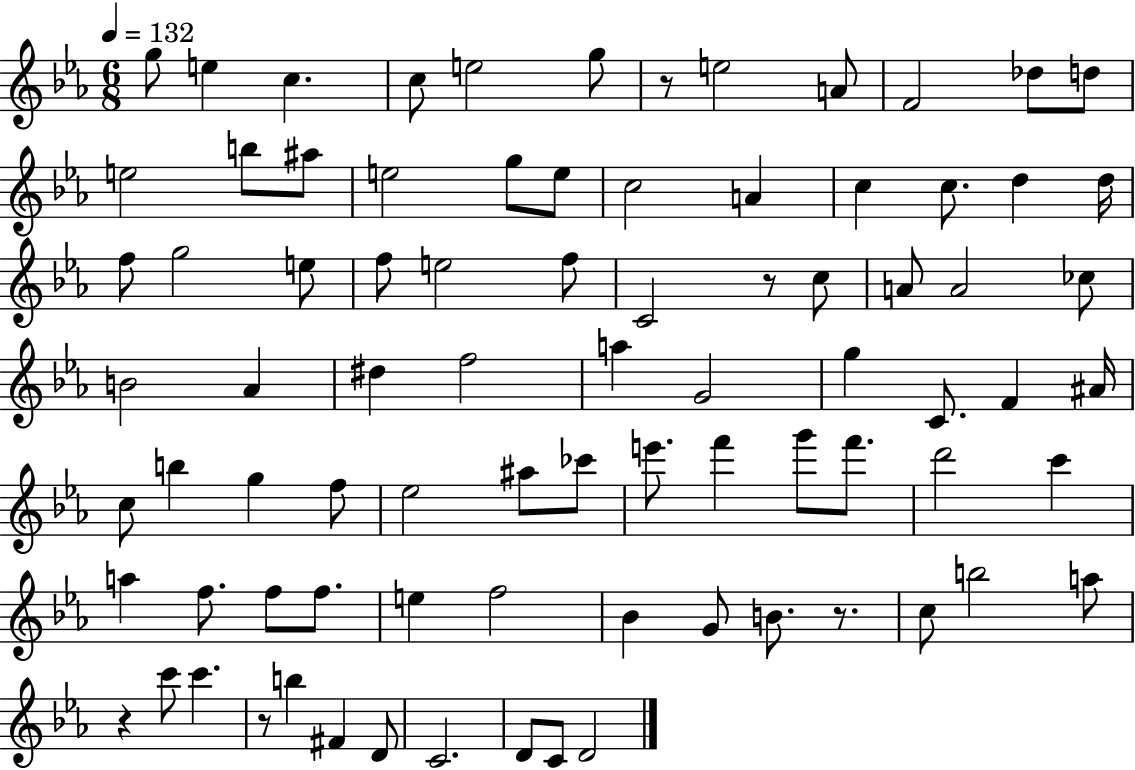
{
  \clef treble
  \numericTimeSignature
  \time 6/8
  \key ees \major
  \tempo 4 = 132
  g''8 e''4 c''4. | c''8 e''2 g''8 | r8 e''2 a'8 | f'2 des''8 d''8 | \break e''2 b''8 ais''8 | e''2 g''8 e''8 | c''2 a'4 | c''4 c''8. d''4 d''16 | \break f''8 g''2 e''8 | f''8 e''2 f''8 | c'2 r8 c''8 | a'8 a'2 ces''8 | \break b'2 aes'4 | dis''4 f''2 | a''4 g'2 | g''4 c'8. f'4 ais'16 | \break c''8 b''4 g''4 f''8 | ees''2 ais''8 ces'''8 | e'''8. f'''4 g'''8 f'''8. | d'''2 c'''4 | \break a''4 f''8. f''8 f''8. | e''4 f''2 | bes'4 g'8 b'8. r8. | c''8 b''2 a''8 | \break r4 c'''8 c'''4. | r8 b''4 fis'4 d'8 | c'2. | d'8 c'8 d'2 | \break \bar "|."
}